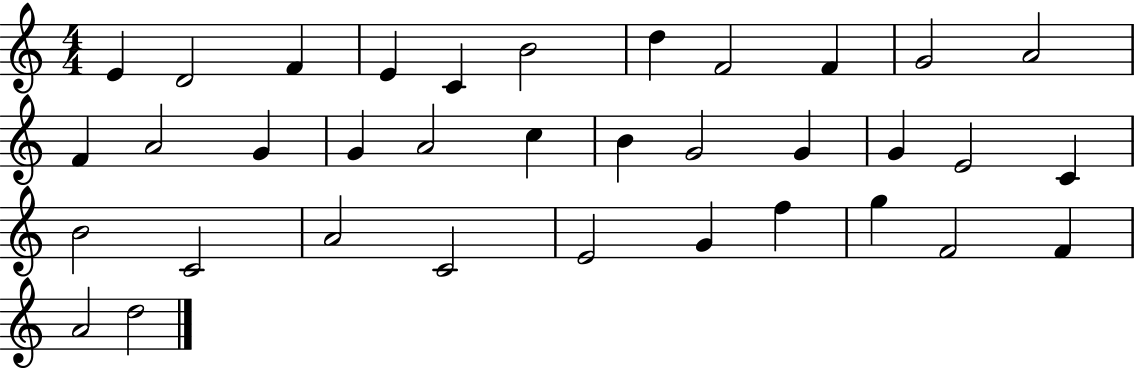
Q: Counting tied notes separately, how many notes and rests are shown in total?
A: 35